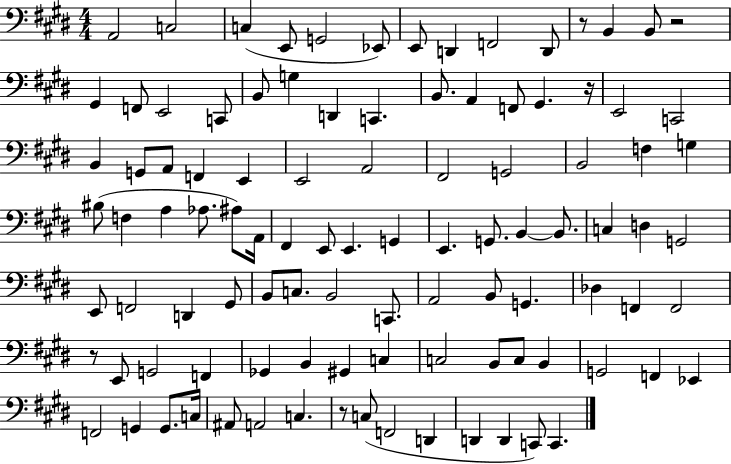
X:1
T:
M:4/4
L:1/8
K:E clef=bass
A,,4 =C,4 | (=C,2 E,, =G,,4 _E,,) | E,, =D,,2 =F,,4 =D,, | z B,,2 B,, z4 |
G,,2 =F,, E,,4 =C,, | B,, =G,2 =D,,2 =C,,3 | B,,3/2 A,,2 =F,, G,,3 z/2 | E,,4 =C,,4 |
B,,2 =G,, A,, =F,,2 E,,2 | E,,4 A,,4 | F,,4 =G,,4 | B,,4 =F,2 =G,2 |
(^B, =F,2 A,2 _A,3/2 ^A,) =A,,/2 | F,,2 E,, E,,3 =G,,2 | E,,3 =G,,3/2 B,,2- B,,3/2 | =C,2 =D,2 =G,,4 |
E,, =F,,4 =D,,2 G,, | B,, =C,3/2 B,,4 =C,,3/2 | A,,4 B,, =G,,3 | _D,2 =F,,2 =F,,4 |
z E,, =G,,4 =F,,2 | _G,,2 B,,2 ^G,,2 =C,2 | =C,4 B,, =C, B,,2 | =G,,4 =F,,2 _E,,2 |
=F,,4 =G,,2 =G,,3/2 =C,/2 | ^A,, =A,,4 =C,3 | z (=C, =F,,4 =D,,2 | =D,,2 =D,,2 =C,,) =C,,3 |]